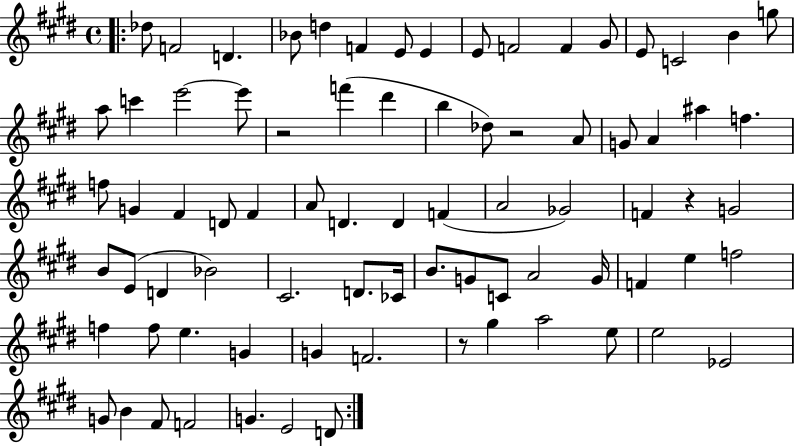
{
  \clef treble
  \time 4/4
  \defaultTimeSignature
  \key e \major
  \repeat volta 2 { \bar ".|:" des''8 f'2 d'4. | bes'8 d''4 f'4 e'8 e'4 | e'8 f'2 f'4 gis'8 | e'8 c'2 b'4 g''8 | \break a''8 c'''4 e'''2~ e'''8 | r2 f'''4( dis'''4 | b''4 des''8) r2 a'8 | g'8 a'4 ais''4 f''4. | \break f''8 g'4 fis'4 d'8 fis'4 | a'8 d'4. d'4 f'4( | a'2 ges'2) | f'4 r4 g'2 | \break b'8 e'8( d'4 bes'2) | cis'2. d'8. ces'16 | b'8. g'8 c'8 a'2 g'16 | f'4 e''4 f''2 | \break f''4 f''8 e''4. g'4 | g'4 f'2. | r8 gis''4 a''2 e''8 | e''2 ees'2 | \break g'8 b'4 fis'8 f'2 | g'4. e'2 d'8 | }
}